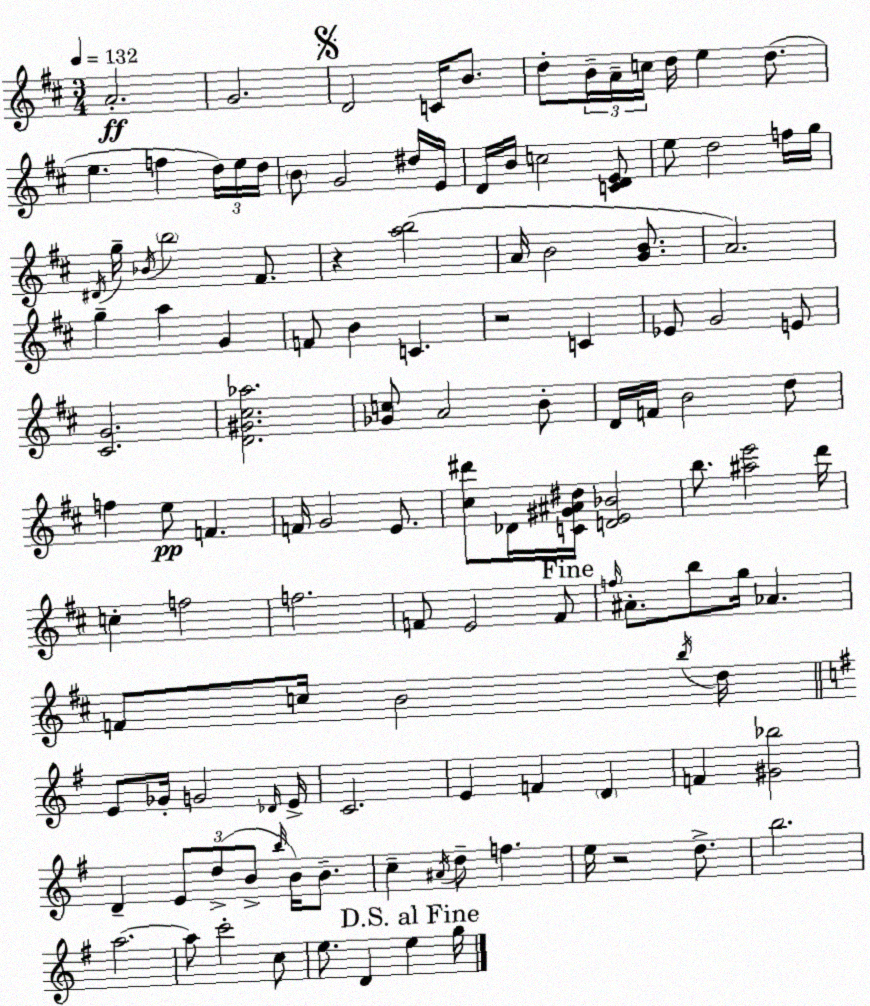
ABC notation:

X:1
T:
M:3/4
L:1/8
Q:1/4=132
K:D
!ff!.A6 | G6 !segno!| D4 =C/2 B3/2 | .d (3!tenuto!B/2 !tenuto!A/2 =c/2 d/2 e2 (d3/2 |
e3 =f2 (3d/2) e/2 d/2 | B G4 ^d/2 E/2 | D/2 B/2 =c4 [=CDE] | e d4 =f/2 g/2 |
{/^D/2} !tenuto!g/2 {/_B/2} =b4 F3/2 | z2 ([ab]4 | A/2 B4 [GB]3/2 | A6) |
!tenuto!g2 a2 G2 | =F B2 =C3 | z4 =C2 | _E G4 =E |
[CG]6 | [D^Gc_a]6 | [_G=c] A4 .B | D/2 =F/2 B4 d |
=f2 !pp!e =F3 | =F/2 G4 E3/2 | [c^d'] _D/2 [=C^G^A^d]/2 [=DE_B]4 | b3/2 [^ae']4 d'/2 |
.=c2 =f4 | =f6 | =F E4 =F "^Fine"| {=f/2} .^A3/2 b g/2 _A3 |
=F =c/2 B4 {/b/2} d/2 ||
K:G
E ._G/2 =G4 {_D/2} !accent!E/2 | C6 | E2 =F2 D2 | =F2 [^G_b]4 |
!tenuto!D2 (3E (!accent!d !accent!B {b/2} B/2) !tenuto!B3/2 | !tenuto!c2 {/^A/2} !tenuto!d =f3 | e/2 z4 !accent!d3/2 | b6 |
a6- | a .c'4 c | e3/2 D2 e2 g/2 "^D.S. al Fine"|]